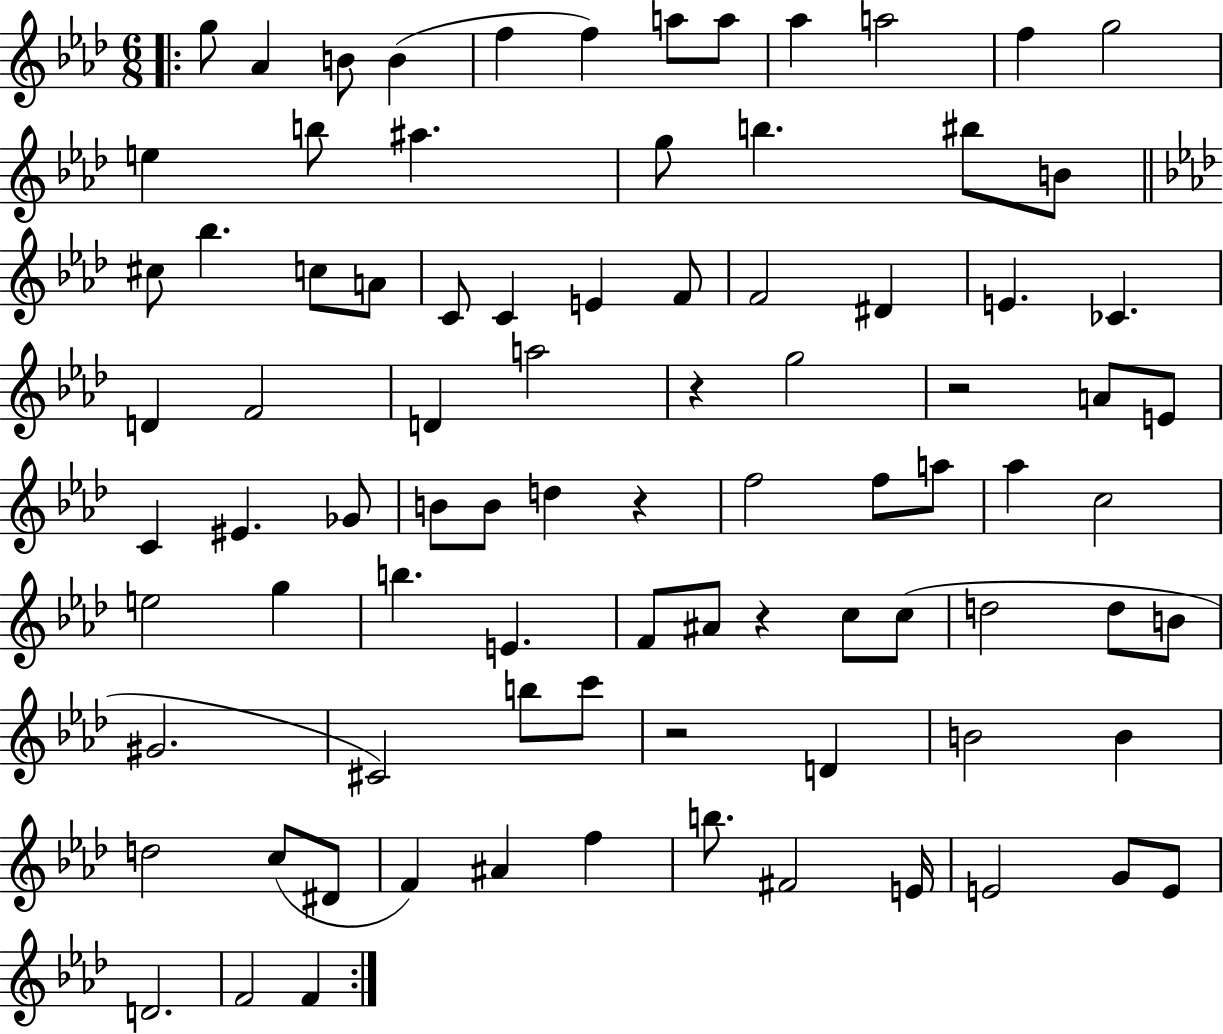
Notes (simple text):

G5/e Ab4/q B4/e B4/q F5/q F5/q A5/e A5/e Ab5/q A5/h F5/q G5/h E5/q B5/e A#5/q. G5/e B5/q. B#5/e B4/e C#5/e Bb5/q. C5/e A4/e C4/e C4/q E4/q F4/e F4/h D#4/q E4/q. Cb4/q. D4/q F4/h D4/q A5/h R/q G5/h R/h A4/e E4/e C4/q E#4/q. Gb4/e B4/e B4/e D5/q R/q F5/h F5/e A5/e Ab5/q C5/h E5/h G5/q B5/q. E4/q. F4/e A#4/e R/q C5/e C5/e D5/h D5/e B4/e G#4/h. C#4/h B5/e C6/e R/h D4/q B4/h B4/q D5/h C5/e D#4/e F4/q A#4/q F5/q B5/e. F#4/h E4/s E4/h G4/e E4/e D4/h. F4/h F4/q